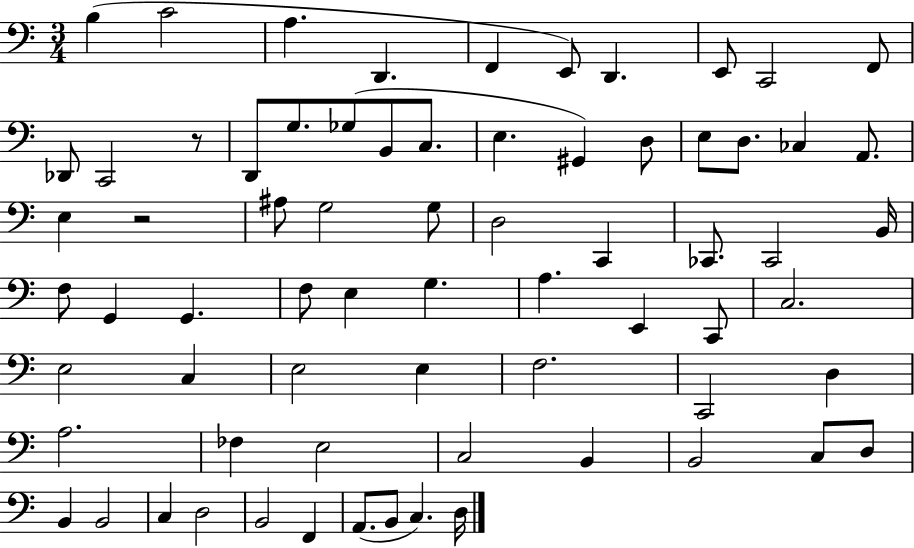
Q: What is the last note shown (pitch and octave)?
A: D3